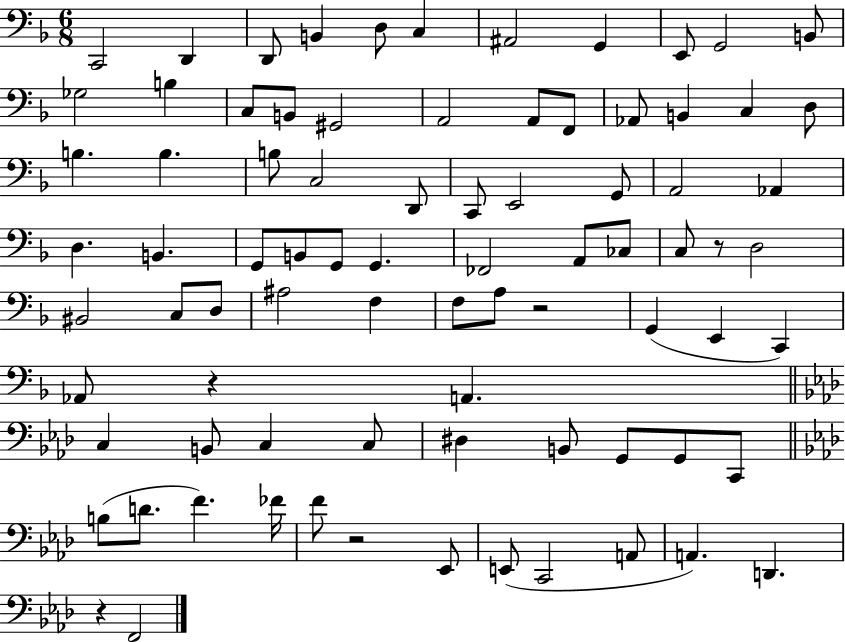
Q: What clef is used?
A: bass